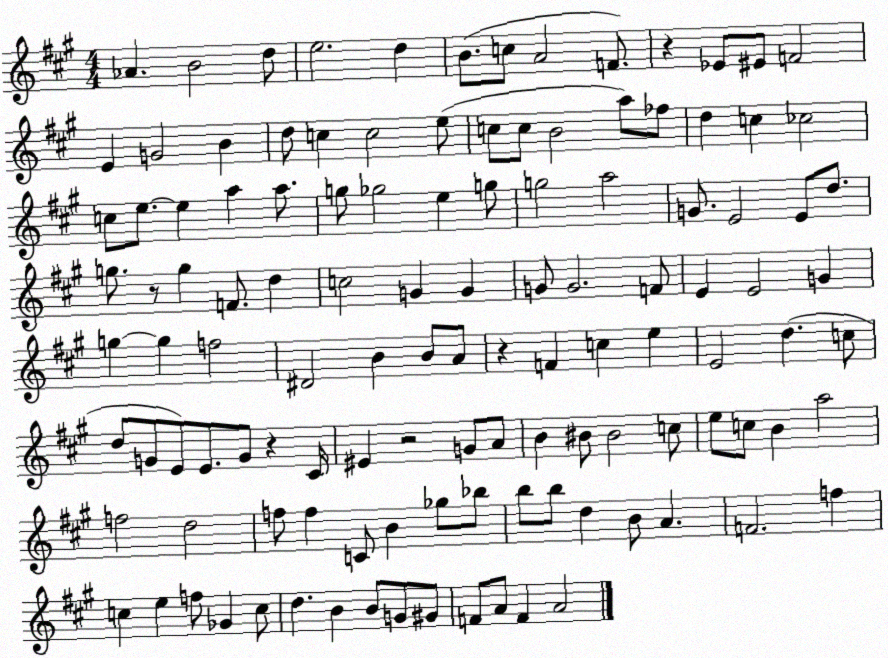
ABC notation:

X:1
T:
M:4/4
L:1/8
K:A
_A3 B4 d | e6 d2 | (B3/2 =c A4 =F3/2) | z2 _E ^E =F4 |
E2 =G4 B2 | d =c2 =c4 (e | =c =c B4 a) _f | d2 =c2 _c4 |
=c e3/2- e2 a2 a3/2 | =g _g4 e2 =g | =g4 a4 | =G3/2 E4 E d3/2 |
=g3/2 z =g2 =F3/2 d2 | =c4 =G2 =G2 | =G =G6 =F | E2 E4 =G2 |
=g2- =g2 =f4 | ^D4 B2 B A | z2 =F2 =c2 e2 | E4 (d3 =c |
d =G E) E3/2 =G z2 C/2 | ^E2 z4 =G A | B2 ^B ^B4 =c | e =c B2 a4 |
=f4 d4 | =f =f2 =C B2 _g _b | b b d2 B A3 | =F6 =f2 |
=c2 e2 =f _G2 =c | d3 B2 B =G ^G | =F A =F2 A4 |]